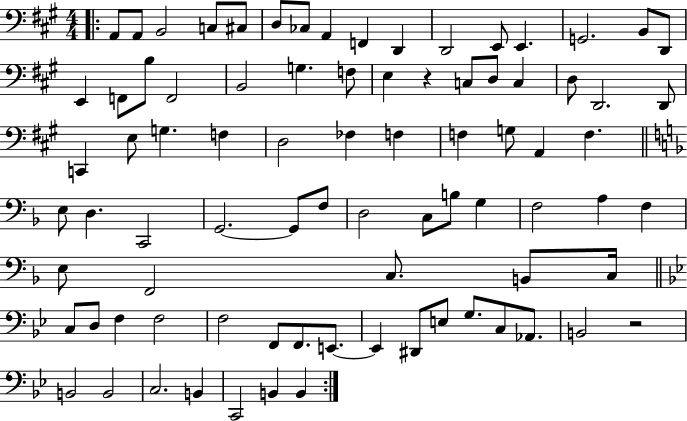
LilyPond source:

{
  \clef bass
  \numericTimeSignature
  \time 4/4
  \key a \major
  \repeat volta 2 { \bar ".|:" a,8 a,8 b,2 c8 cis8 | d8 ces8 a,4 f,4 d,4 | d,2 e,8 e,4. | g,2. b,8 d,8 | \break e,4 f,8 b8 f,2 | b,2 g4. f8 | e4 r4 c8 d8 c4 | d8 d,2. d,8 | \break c,4 e8 g4. f4 | d2 fes4 f4 | f4 g8 a,4 f4. | \bar "||" \break \key f \major e8 d4. c,2 | g,2.~ g,8 f8 | d2 c8 b8 g4 | f2 a4 f4 | \break e8 f,2 c8. b,8 c16 | \bar "||" \break \key bes \major c8 d8 f4 f2 | f2 f,8 f,8. e,8.~ | e,4 dis,8 e8 g8. c8 aes,8. | b,2 r2 | \break b,2 b,2 | c2. b,4 | c,2 b,4 b,4 | }
}